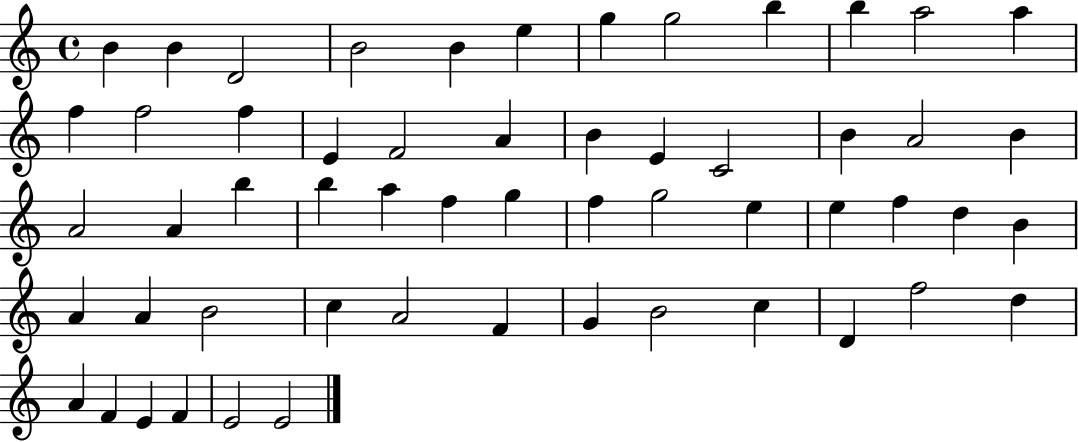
{
  \clef treble
  \time 4/4
  \defaultTimeSignature
  \key c \major
  b'4 b'4 d'2 | b'2 b'4 e''4 | g''4 g''2 b''4 | b''4 a''2 a''4 | \break f''4 f''2 f''4 | e'4 f'2 a'4 | b'4 e'4 c'2 | b'4 a'2 b'4 | \break a'2 a'4 b''4 | b''4 a''4 f''4 g''4 | f''4 g''2 e''4 | e''4 f''4 d''4 b'4 | \break a'4 a'4 b'2 | c''4 a'2 f'4 | g'4 b'2 c''4 | d'4 f''2 d''4 | \break a'4 f'4 e'4 f'4 | e'2 e'2 | \bar "|."
}